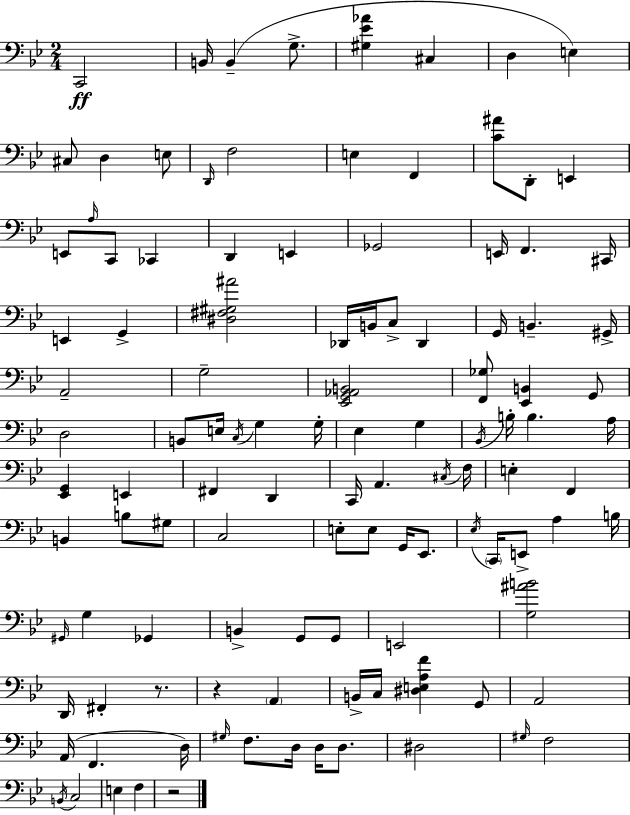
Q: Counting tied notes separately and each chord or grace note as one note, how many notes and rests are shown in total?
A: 113